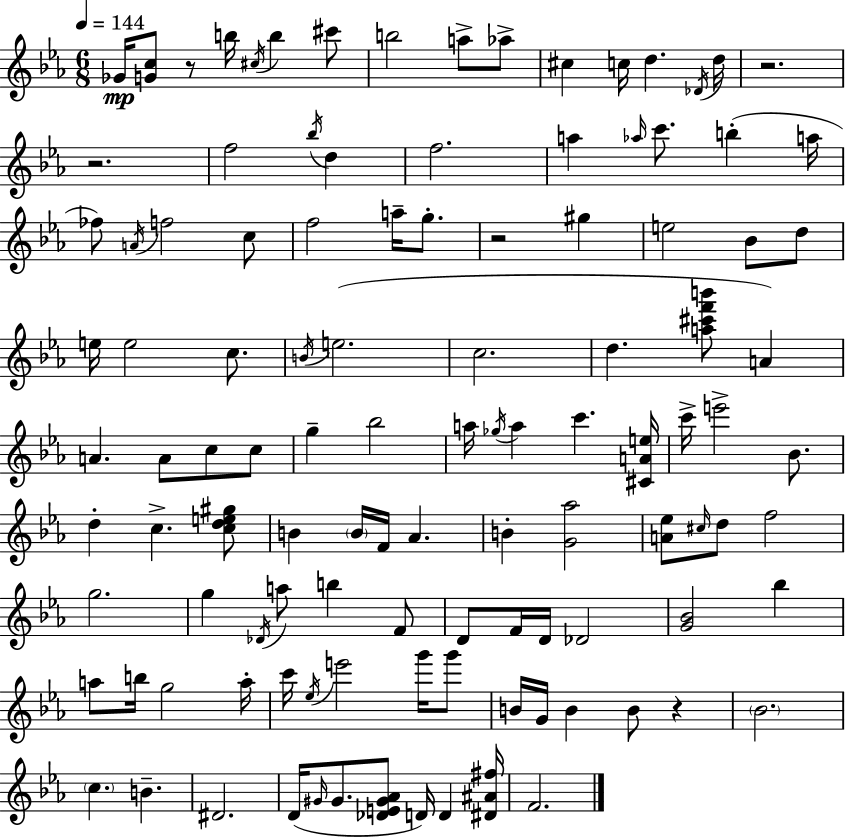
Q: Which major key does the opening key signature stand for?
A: Eb major